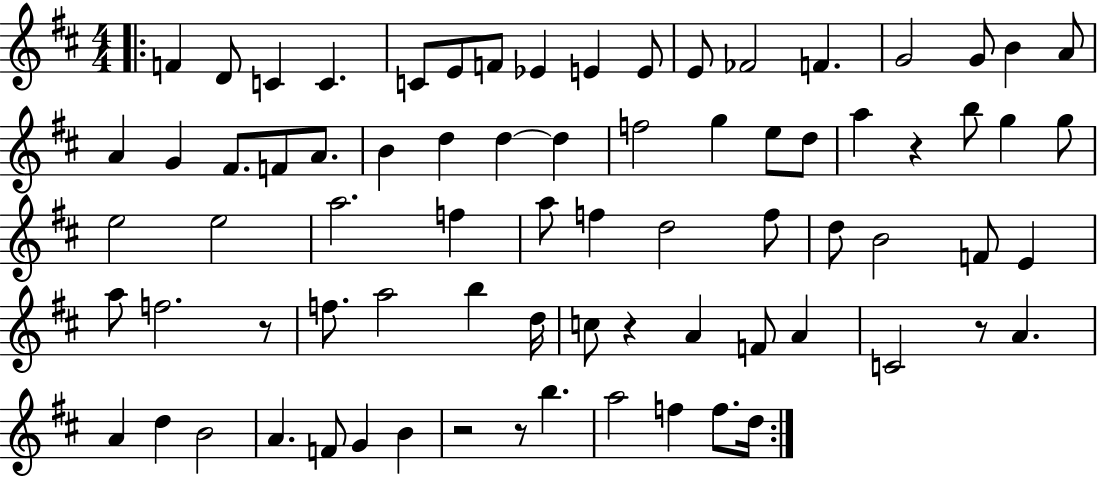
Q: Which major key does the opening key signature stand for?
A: D major